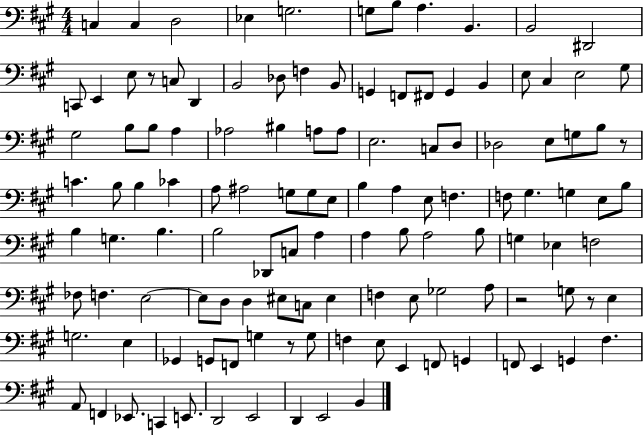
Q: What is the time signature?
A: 4/4